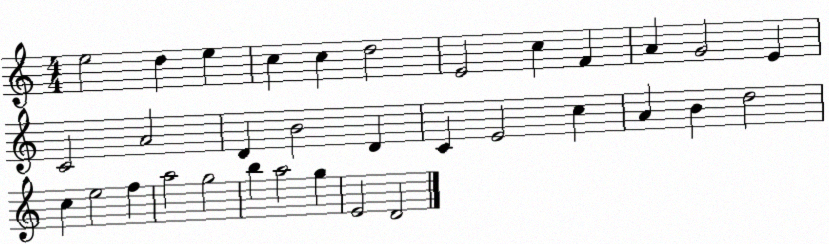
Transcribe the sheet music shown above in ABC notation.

X:1
T:
M:4/4
L:1/8
K:C
e4 d2 e2 | c2 c2 d4 | E4 c2 F2 | A2 G4 E2 |
C4 A4 | D2 B4 D2 | C2 E4 c2 | A2 B2 d4 |
c2 e4 f2 | a4 g4 | b2 a4 g2 | E4 D4 |]